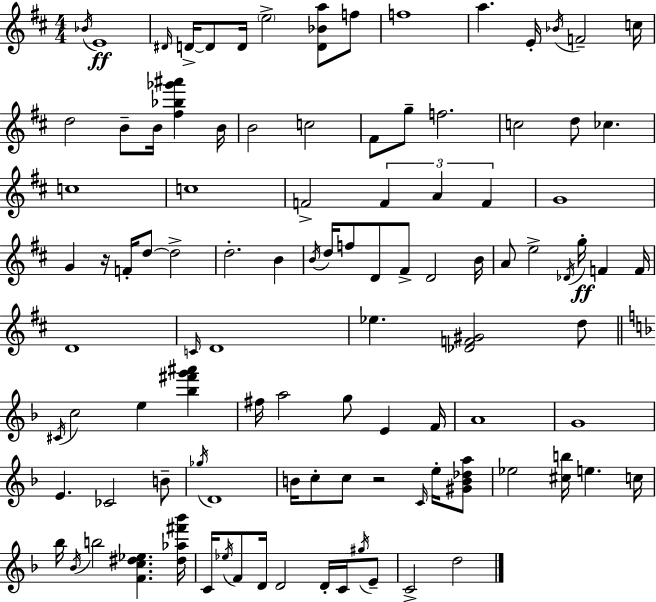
{Bb4/s} E4/w {D#4/s} D4/s D4/e D4/s E5/h [D4,Bb4,A5]/e F5/e F5/w A5/q. E4/s {Bb4/s} F4/h C5/s D5/h B4/e B4/s [F#5,Bb5,Gb6,A#6]/q B4/s B4/h C5/h F#4/e G5/e F5/h. C5/h D5/e Cb5/q. C5/w C5/w F4/h 3(F4/q A4/q F4/q) G4/w G4/q R/s F4/s D5/e D5/h D5/h. B4/q {B4/s} D5/s F5/e D4/e F#4/e D4/h B4/s A4/e E5/h {Db4/s} G5/s F4/q F4/s D4/w {C4/s} D4/w Eb5/q. [Db4,F4,G#4]/h D5/e {C#4/s} C5/h E5/q [Bb5,F#6,G6,A#6]/q F#5/s A5/h G5/e E4/q F4/s A4/w G4/w E4/q. Cb4/h B4/e {Gb5/s} D4/w B4/s C5/e C5/e R/h {C4/s} E5/s [G#4,B4,Db5,A5]/e Eb5/h [C#5,B5]/s E5/q. C5/s Bb5/s {Bb4/s} B5/h [F4,C5,D#5,Eb5]/q. [D#5,Ab5,F#6,Bb6]/s C4/s {Eb5/s} F4/e D4/s D4/h D4/s C4/s {G#5/s} E4/e C4/h D5/h